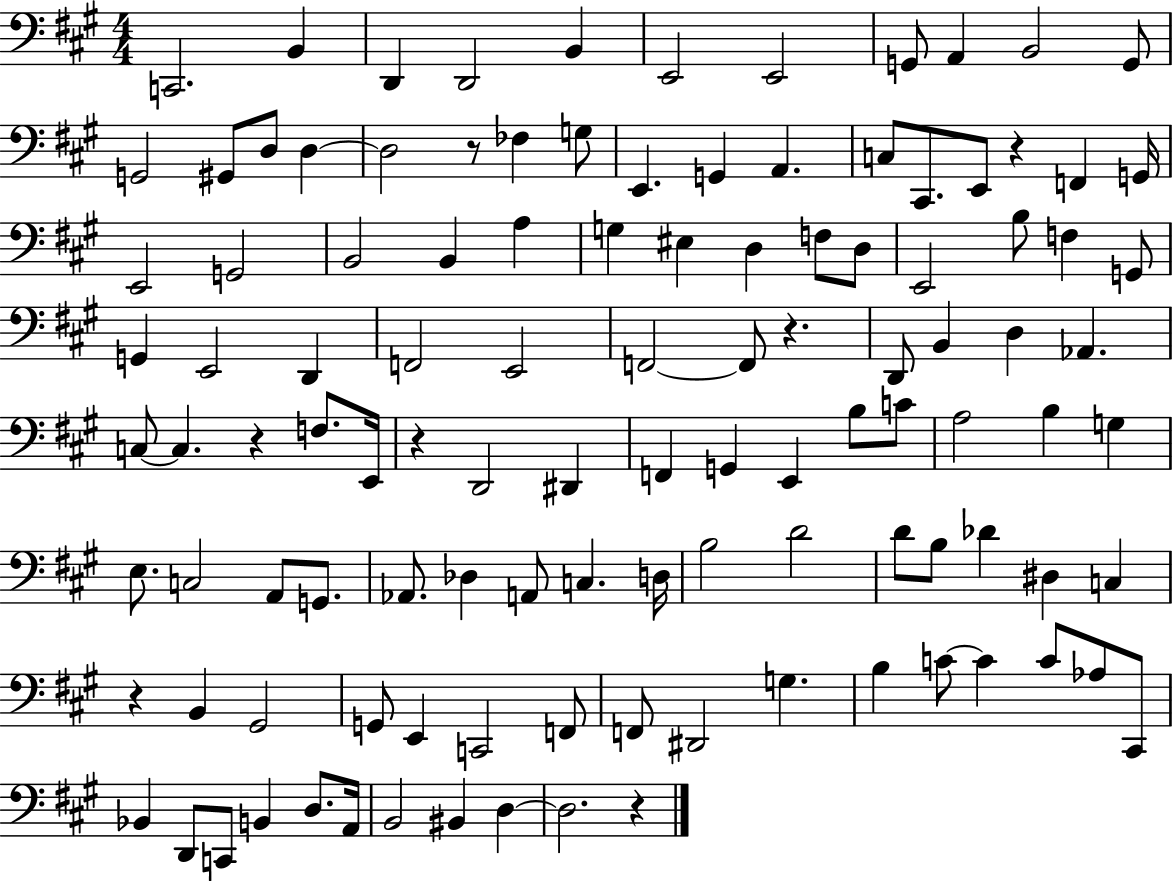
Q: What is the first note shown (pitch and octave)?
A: C2